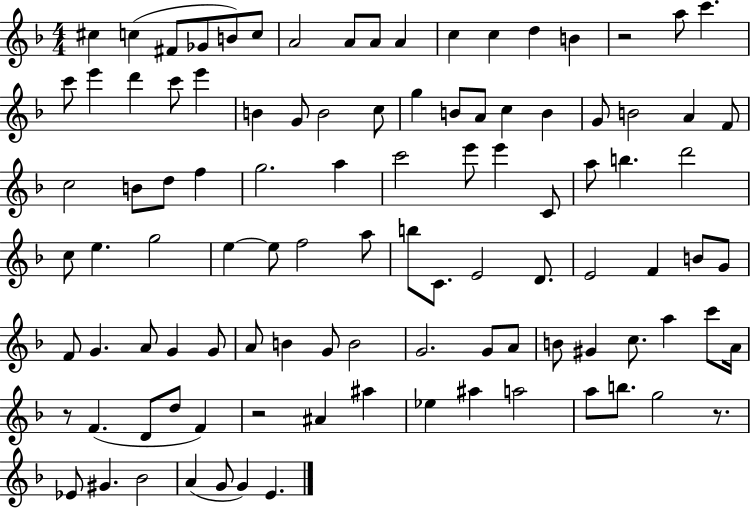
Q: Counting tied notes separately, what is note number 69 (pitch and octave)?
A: B4